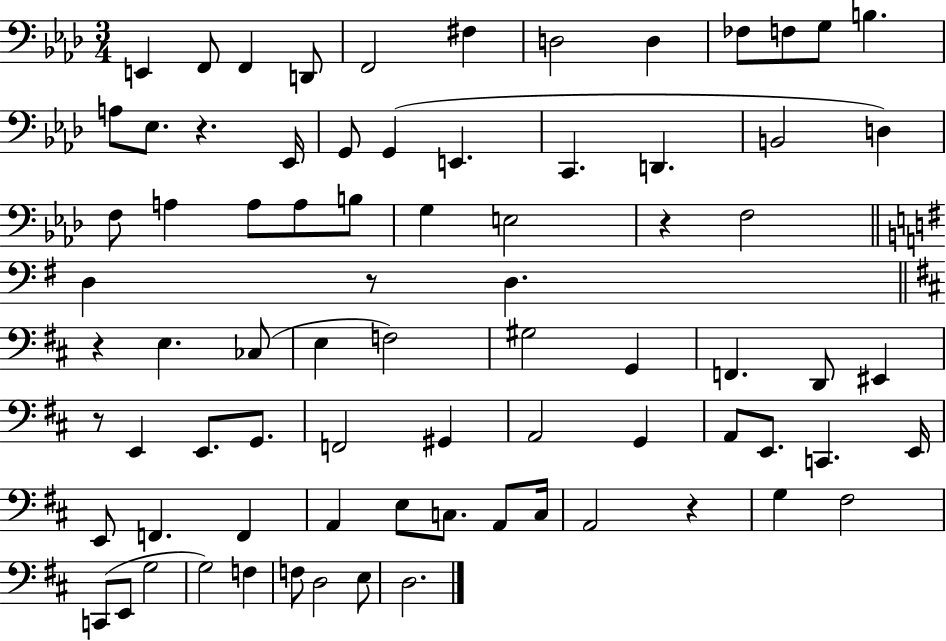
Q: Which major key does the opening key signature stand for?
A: Ab major